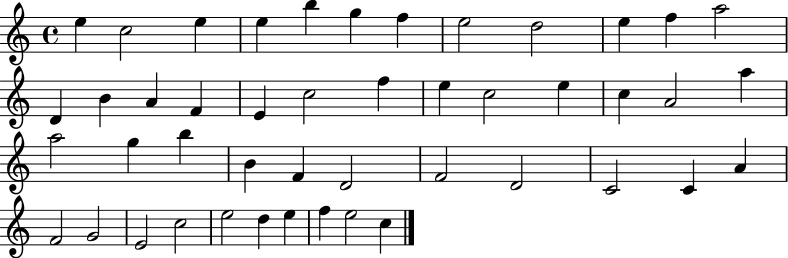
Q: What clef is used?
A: treble